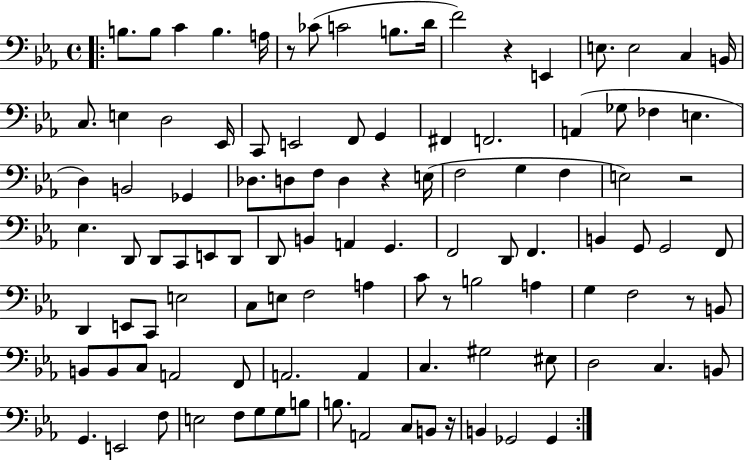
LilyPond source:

{
  \clef bass
  \time 4/4
  \defaultTimeSignature
  \key ees \major
  \repeat volta 2 { \bar ".|:" b8. b8 c'4 b4. a16 | r8 ces'8( c'2 b8. d'16 | f'2) r4 e,4 | e8. e2 c4 b,16 | \break c8. e4 d2 ees,16 | c,8 e,2 f,8 g,4 | fis,4 f,2. | a,4( ges8 fes4 e4. | \break d4) b,2 ges,4 | des8. d8 f8 d4 r4 e16( | f2 g4 f4 | e2) r2 | \break ees4. d,8 d,8 c,8 e,8 d,8 | d,8 b,4 a,4 g,4. | f,2 d,8 f,4. | b,4 g,8 g,2 f,8 | \break d,4 e,8 c,8 e2 | c8 e8 f2 a4 | c'8 r8 b2 a4 | g4 f2 r8 b,8 | \break b,8 b,8 c8 a,2 f,8 | a,2. a,4 | c4. gis2 eis8 | d2 c4. b,8 | \break g,4. e,2 f8 | e2 f8 g8 g8 b8 | b8. a,2 c8 b,8 r16 | b,4 ges,2 ges,4 | \break }
}